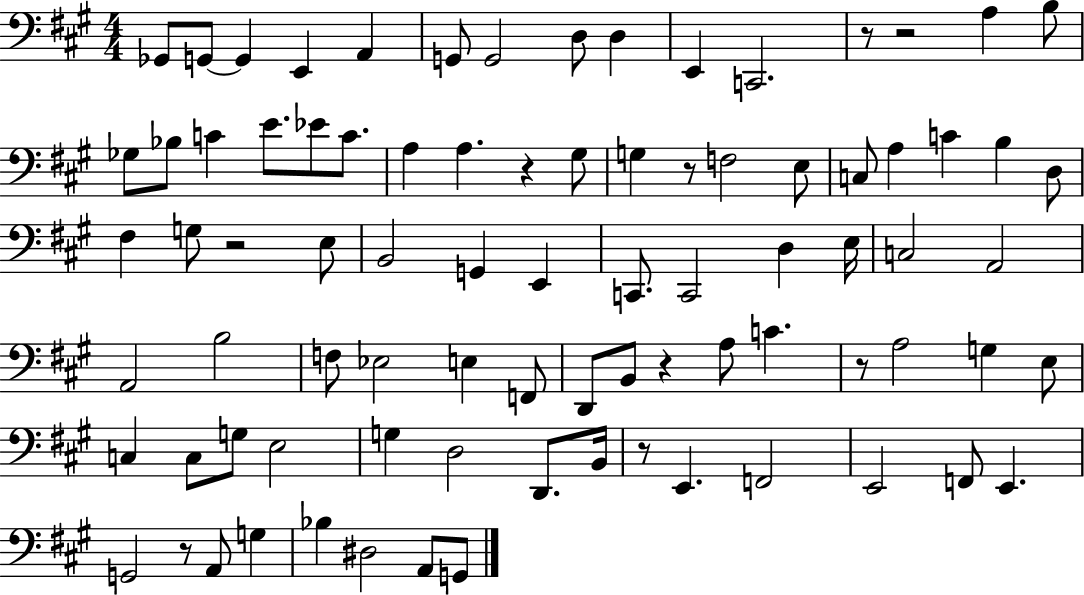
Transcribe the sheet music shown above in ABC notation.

X:1
T:
M:4/4
L:1/8
K:A clef=bass
_G,, =G,,- =G,,2 E,,2 A,,2 | =G,, =G,,4 D, D,2 | E,,2 =C,,6 | z z4 A,2 B, |
_G, _B, =C2 E3/2 _E =C3/2 | A,2 A,3 z2 G, | =G,2 z =F,4 E, | =C, A,2 =C2 B,2 D, |
F,2 =G, z4 E, | B,,4 =G,,2 E,,2 | =C,,3/2 =C,,4 D,2 E,/2 | =C,4 A,,4 |
A,,4 B,4 | =F, _E,4 =E,2 =F,, | D,, B,, z2 A, =C3 | z A,4 =G,2 E, |
=C,2 =C, =G, E,4 | =G,2 D,4 D,,3/2 B,,/2 | z E,,3 =F,,4 | E,,4 =F,, E,,3 |
=G,,4 z A,, =G,2 | _B,2 ^D,4 A,, =G,, |]